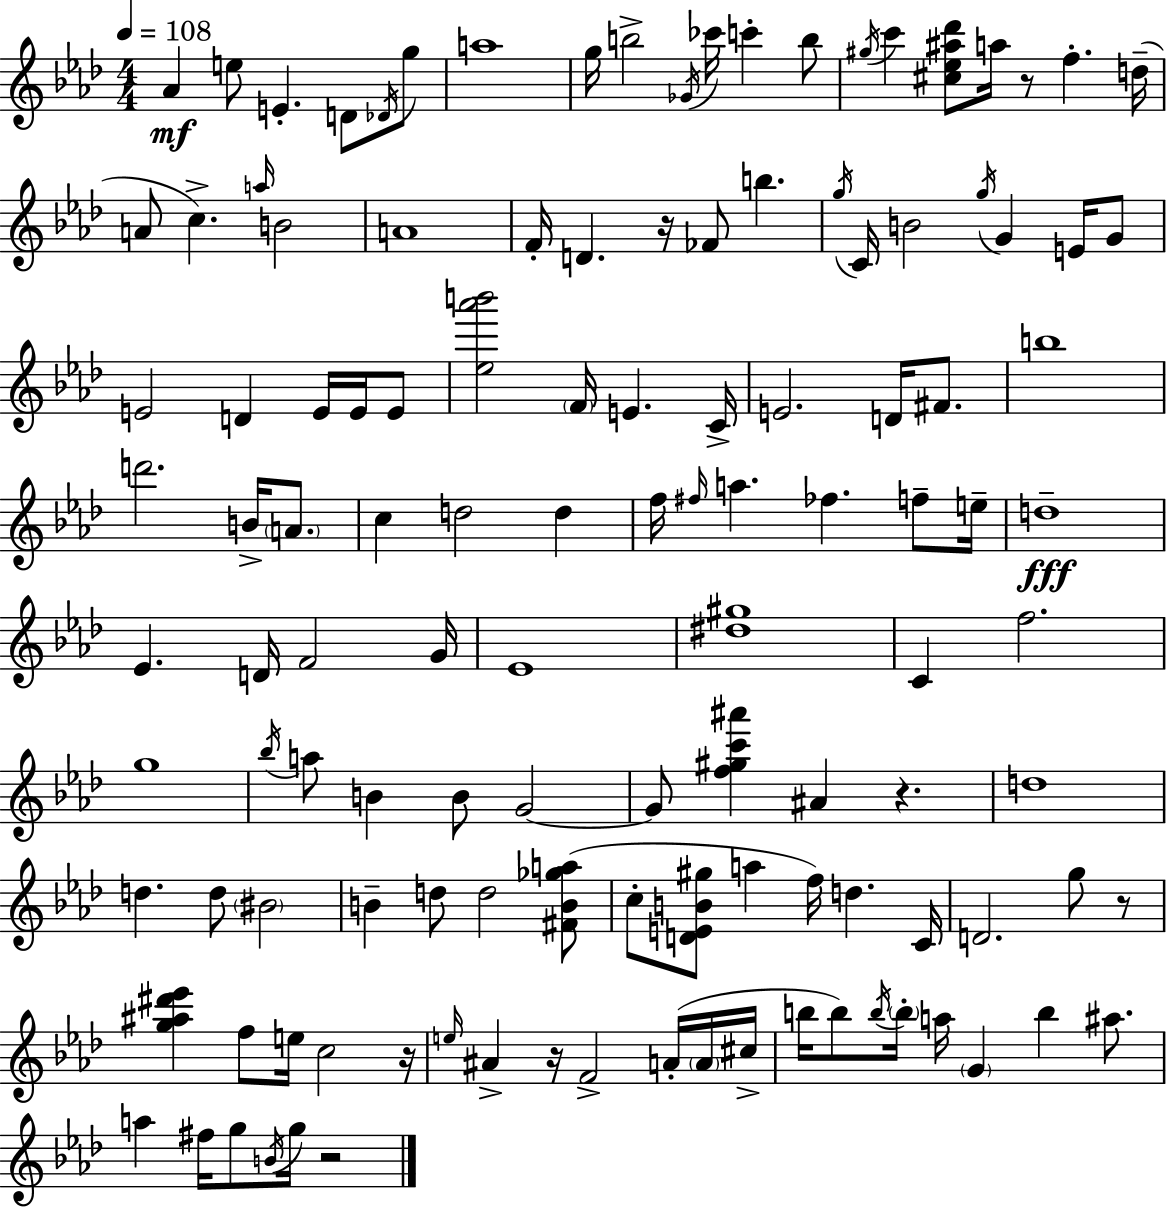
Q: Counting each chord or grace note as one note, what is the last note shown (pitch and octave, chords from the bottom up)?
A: G5